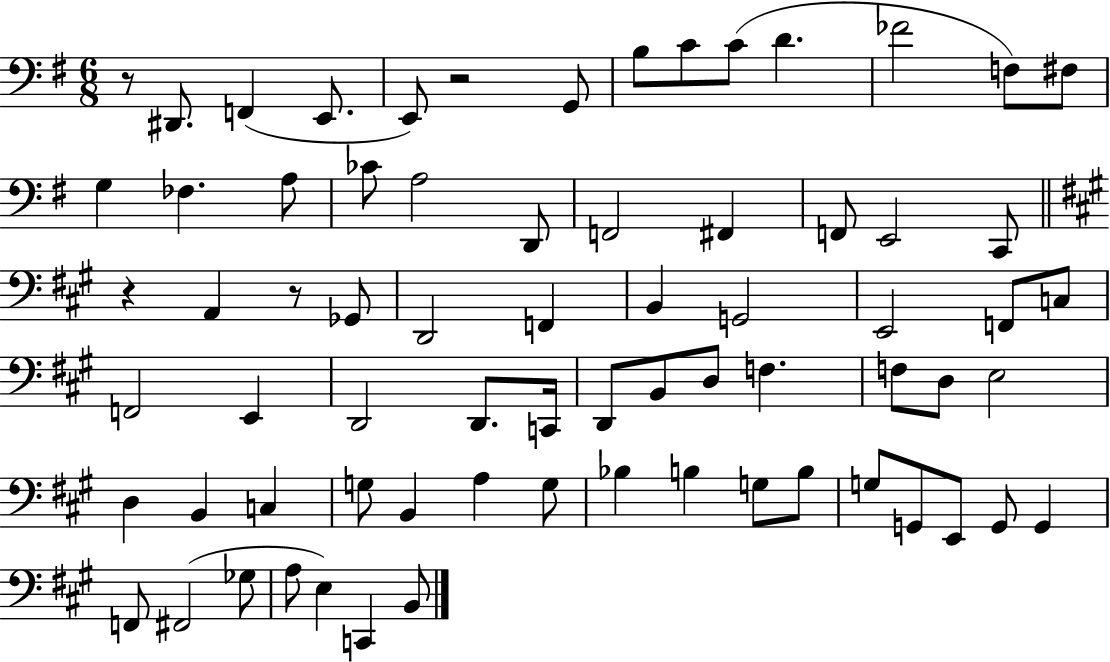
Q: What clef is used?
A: bass